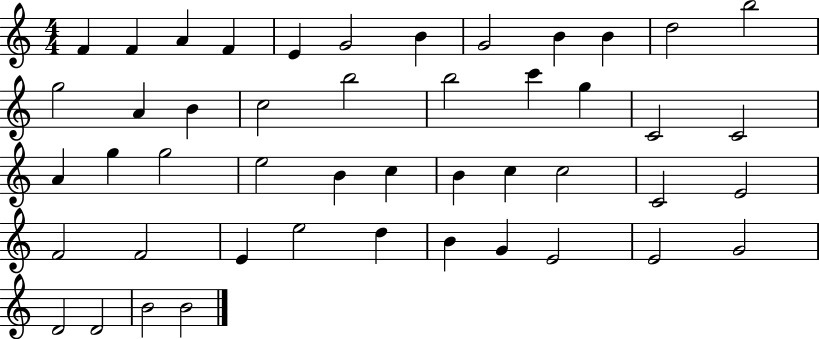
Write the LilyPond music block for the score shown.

{
  \clef treble
  \numericTimeSignature
  \time 4/4
  \key c \major
  f'4 f'4 a'4 f'4 | e'4 g'2 b'4 | g'2 b'4 b'4 | d''2 b''2 | \break g''2 a'4 b'4 | c''2 b''2 | b''2 c'''4 g''4 | c'2 c'2 | \break a'4 g''4 g''2 | e''2 b'4 c''4 | b'4 c''4 c''2 | c'2 e'2 | \break f'2 f'2 | e'4 e''2 d''4 | b'4 g'4 e'2 | e'2 g'2 | \break d'2 d'2 | b'2 b'2 | \bar "|."
}